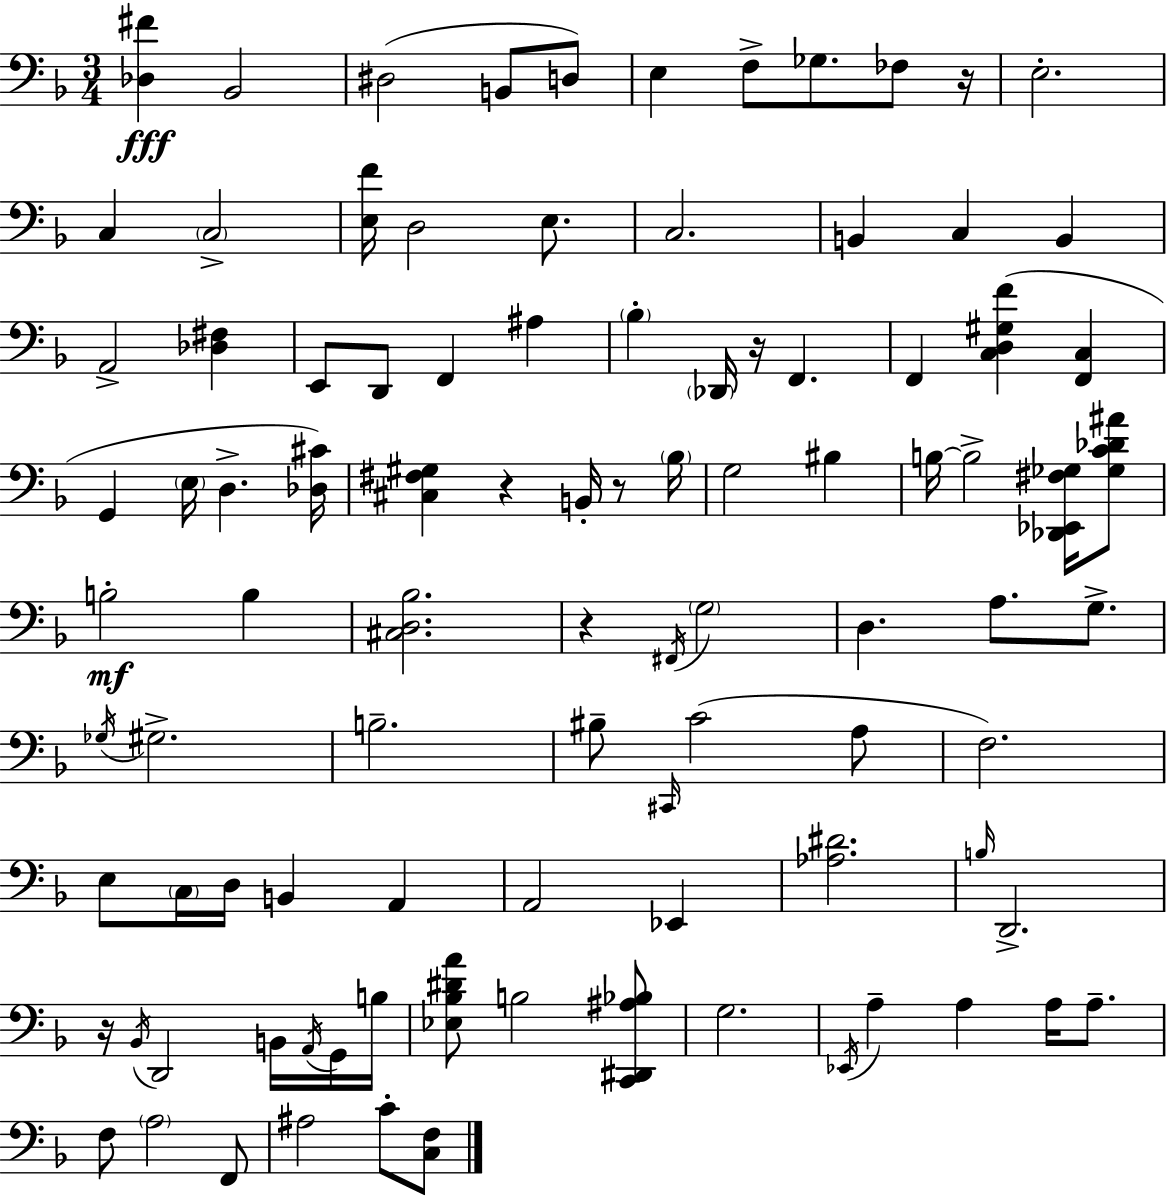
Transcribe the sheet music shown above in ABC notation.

X:1
T:
M:3/4
L:1/8
K:Dm clef=bass
!fff![_D,^F]2 B,,4 | (^D,4 =B,, =D,) | E,2 !accent!F, _G,3/2 _F, z/2 | .E,6 |
C,2 !accent!C,4 | [E,F]/2 D,4 E,3/2 | C,6 | =B,,2 C,2 =B,,2 |
!accent!A,,4 [_D,^F,]2 | E,, D,, F,,2 ^A,2 | .B,2 _D,,/2 z/2 F,,3 | F,,2 ([C,D,^G,F]2 [F,,C,]2 |
G,,2 E,/2 !accent!D,3 [_D,^C]/2) | [^C,^F,^G,]2 z2 .=B,,/2 z _B,/2 | G,4 ^B,2 | =B,/2- !accent!=B,4 [_D,,_E,,^F,_G,]/2 [_G,C_D^A] |
!mf!.=B,4 =B,2 | [^C,D,B,]6 | z2 {/^F,,/2} G,4 | D,3 A,3/2 !accent!G,3/2 |
{/_G,/2} !accent!^G,6 | !tenuto!=B,6 | !tenuto!^B, {^C,,/2} (=C4 A, | F,6) |
E, C,/2 D,/2 =B,,2 A,,2 | A,,4 _E,,2 | [_A,^D]6 | {=B,/2} !accent!D,,6 |
z/2 {/B,,/2} D,,4 =B,,/2 {/A,,/2} G,,/2 =B,/2 | [_E,B,^DA] =B,4 [C,,^D,,^A,_B,] | G,6 | {/_E,,/2} !tenuto!A,2 A,2 A,/2 !tenuto!A,3/2 |
F, A,4 F,, | ^A,4 .C [C,F,] |]